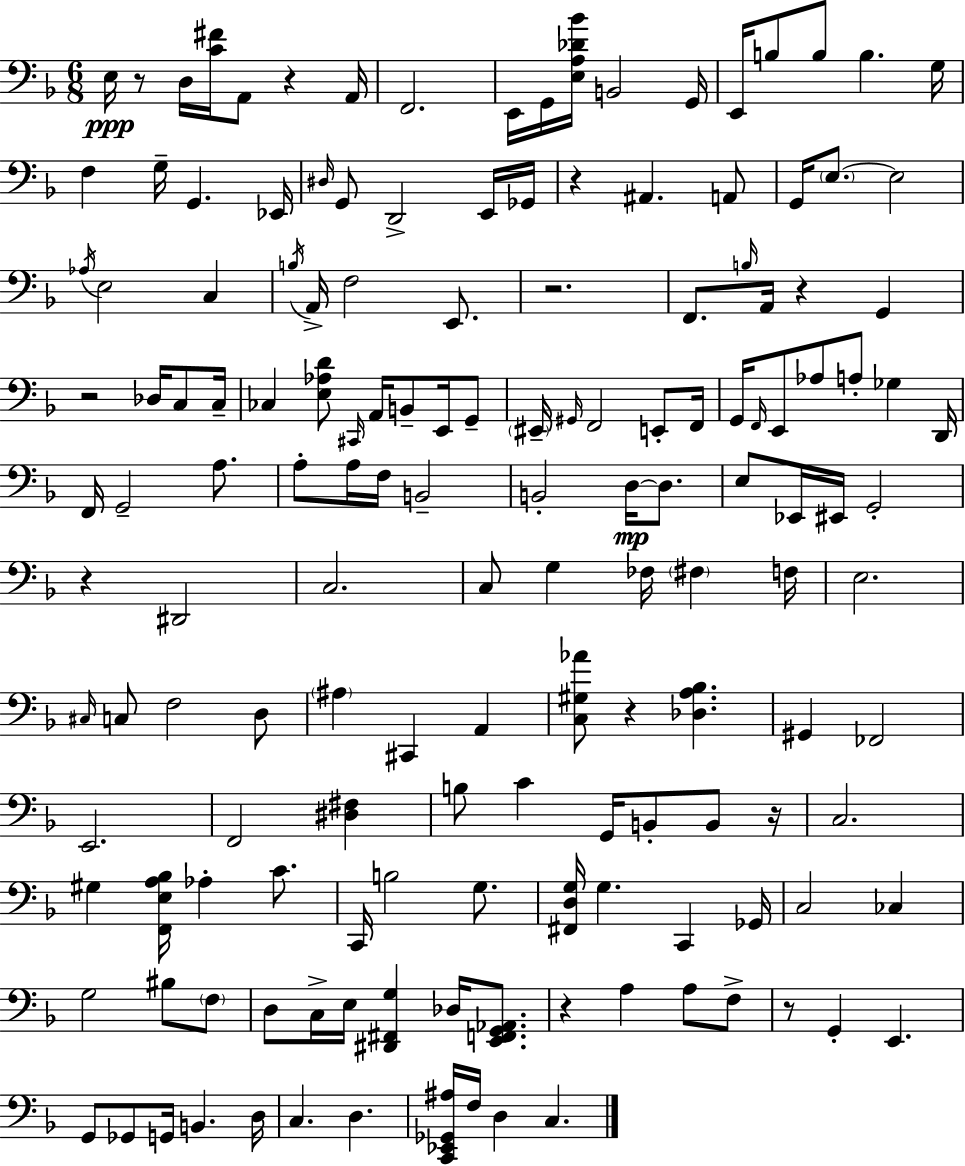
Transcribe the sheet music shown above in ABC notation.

X:1
T:
M:6/8
L:1/8
K:Dm clef=bass
!ppp!E,/2 z D,/2 [C^F]/2 A,, z2 A,,/2 | F,,6 | E,,/2 G,,/2 [E,A,_DB]/2 =B,,4 G,,/2 | E,,/2 =B, =B, =B,3 G,/2 |
F,2 !tenuto!G,/2 G,,3 _E,,/2 | {^D,/2} G,, !accent!=D,,4 E,,/2 _G,,/2 | z2 ^A,,3 =A,, | G,,/2 E,3/2- E,4 |
{/_A,/2} E,4 C,2 | {/=B,/2} !accent!A,,/2 F,4 E,,3/2 | z6 | F,,3/2 {=B,/2} A,,/2 z2 G,,2 |
z4 _D,/2 C, !tenuto!C,/2 | _C,2 [E,_A,D] {^C,,/2} =A,,/2 !tenuto!=B,, E,,/2 !tenuto!G,, | !tenuto!^E,,/2 {^G,,/2} F,,4 .=E,, F,,/2 | G,,/2 {F,,/2} E,, _A, .=A, _G,2 D,,/2 |
F,,/2 !tenuto!G,,4 A,3/2 | .A, A,/2 F,/2 !tenuto!=B,,4 | .=B,,4 !mp!D,/2- D,3/2 | E, _E,,/2 ^E,,/2 .G,,4 |
z2 ^D,,4 | C,6 | C, G,2 _F,/2 ^F,2 =F,/2 | E,6 |
{^C,/2} =C, F,4 D, | ^A,2 ^C,,2 =A,,2 | [C,^G,_A] z2 [_D,=A,B,]3 | ^G,,2 _F,,4 |
E,,6 | F,,4 [^D,^F,]2 | =B, C2 G,,/2 .=B,, =B,, z/2 | C,6 |
^G,2 [F,,E,A,B,]/2 ._A,2 C3/2 | C,,/2 =B,4 G,3/2 | [^F,,D,G,]/2 G,3 C,,2 _G,,/2 | C,4 _C,2 |
G,4 ^B, F, | D, !accent!C,/2 E,/2 [^D,,^F,,G,]2 _D,/2 [E,,=F,,G,,_A,,]3/2 | z2 A,2 A, !accent!F, | z .G,,2 E,,3 |
G,, _G,, =G,,/2 =B,,3 D,/2 | C,3 D,3 | [C,,_E,,_G,,^A,]/2 F,/2 D,2 C,3 |]